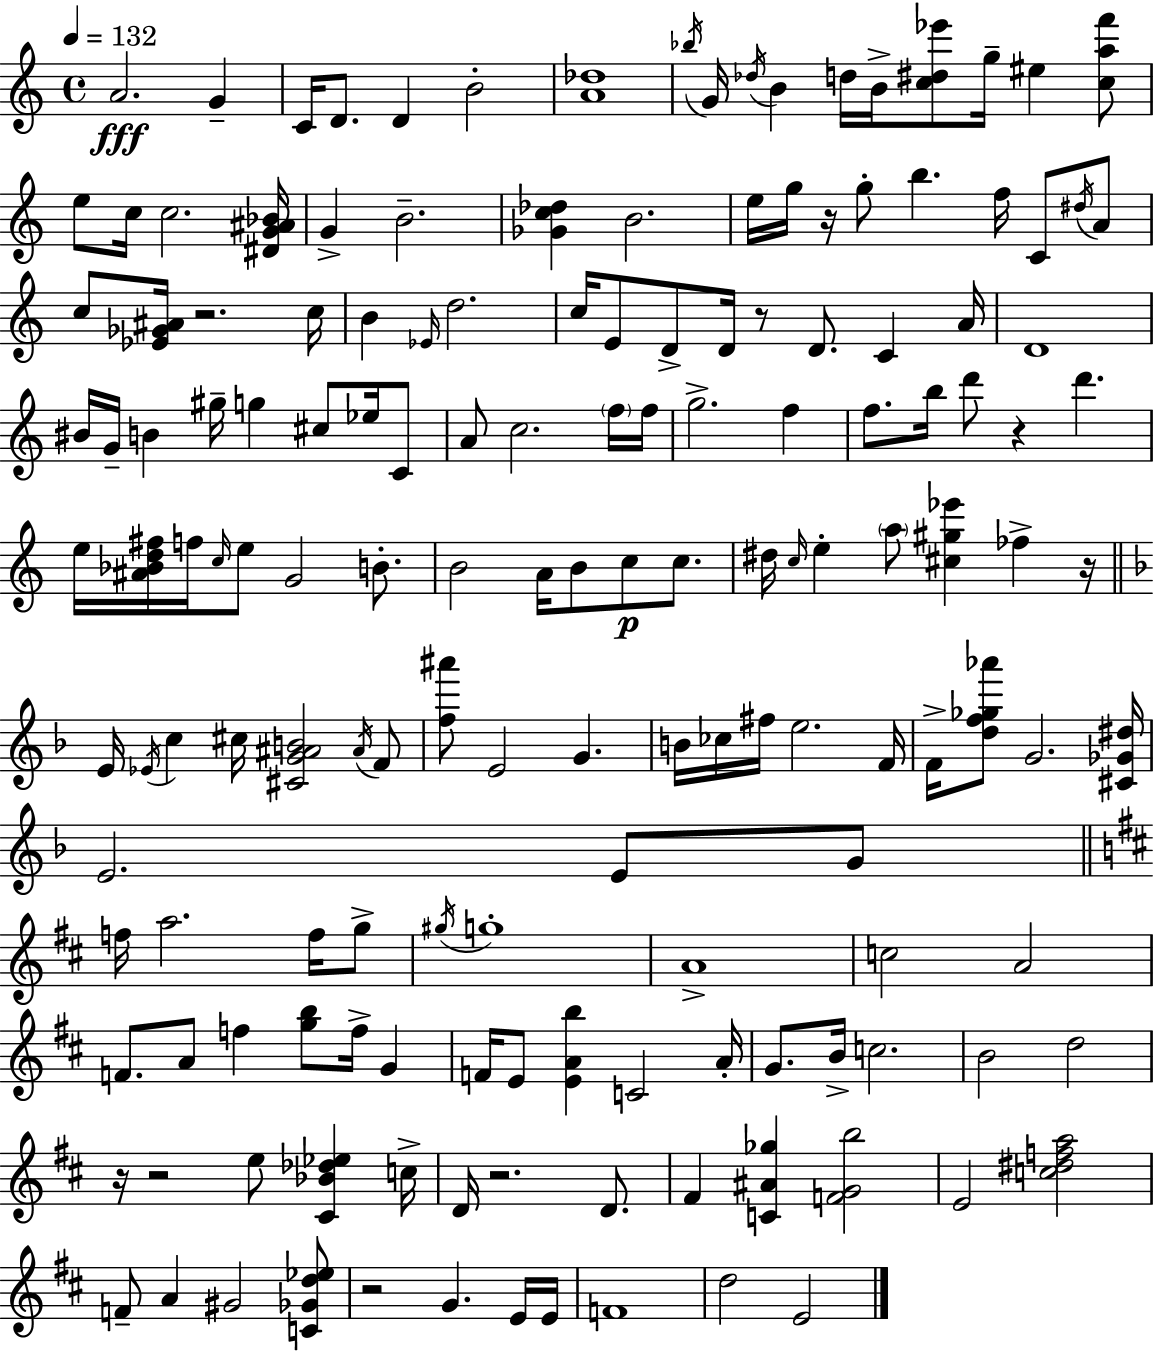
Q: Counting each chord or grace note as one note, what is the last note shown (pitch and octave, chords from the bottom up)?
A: E4